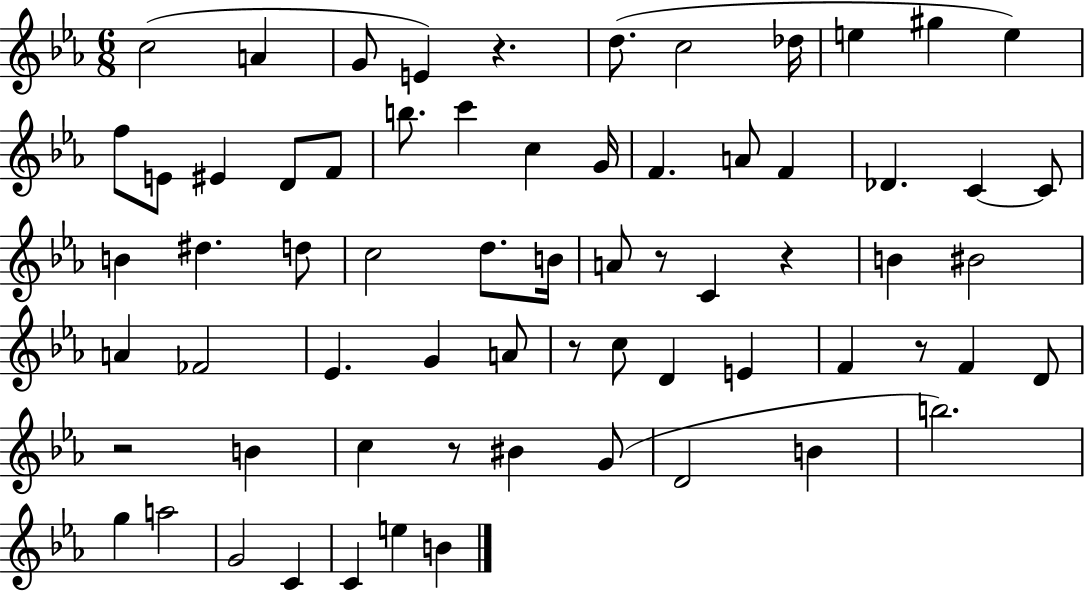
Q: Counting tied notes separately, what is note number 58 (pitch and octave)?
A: C4